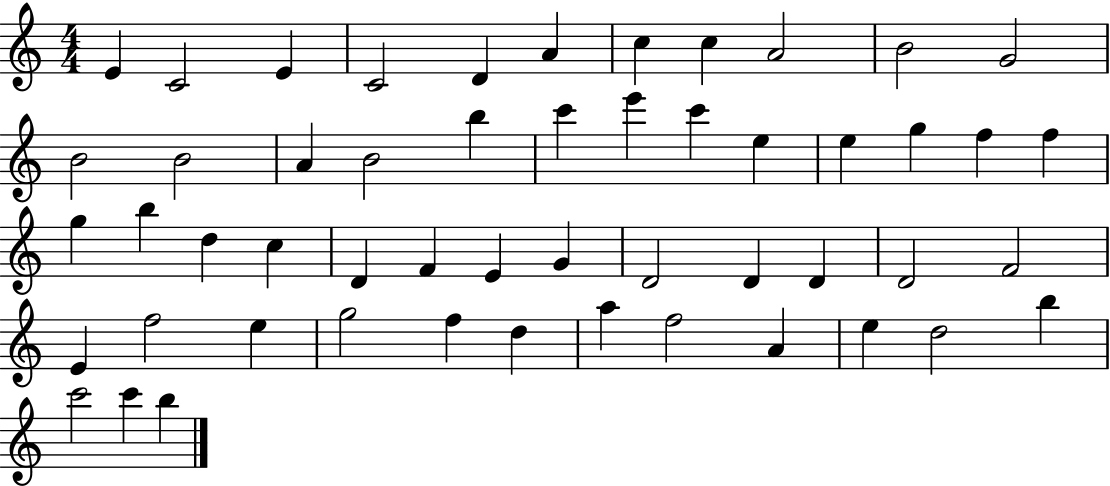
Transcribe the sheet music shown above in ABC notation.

X:1
T:
M:4/4
L:1/8
K:C
E2 C4 E2 | C4 D2 A2 | c2 c2 A4 | B4 G4 |
B4 B4 | A2 B4 b2 | c'2 e'2 c'2 e2 | e2 g2 f2 f2 |
g2 b2 d2 c2 | D2 F2 E2 G2 | D4 D2 D2 | D4 F4 |
E2 f4 e2 | g4 f2 d2 | a2 f4 A2 | e2 d4 b2 |
c'4 c'2 b2 |]